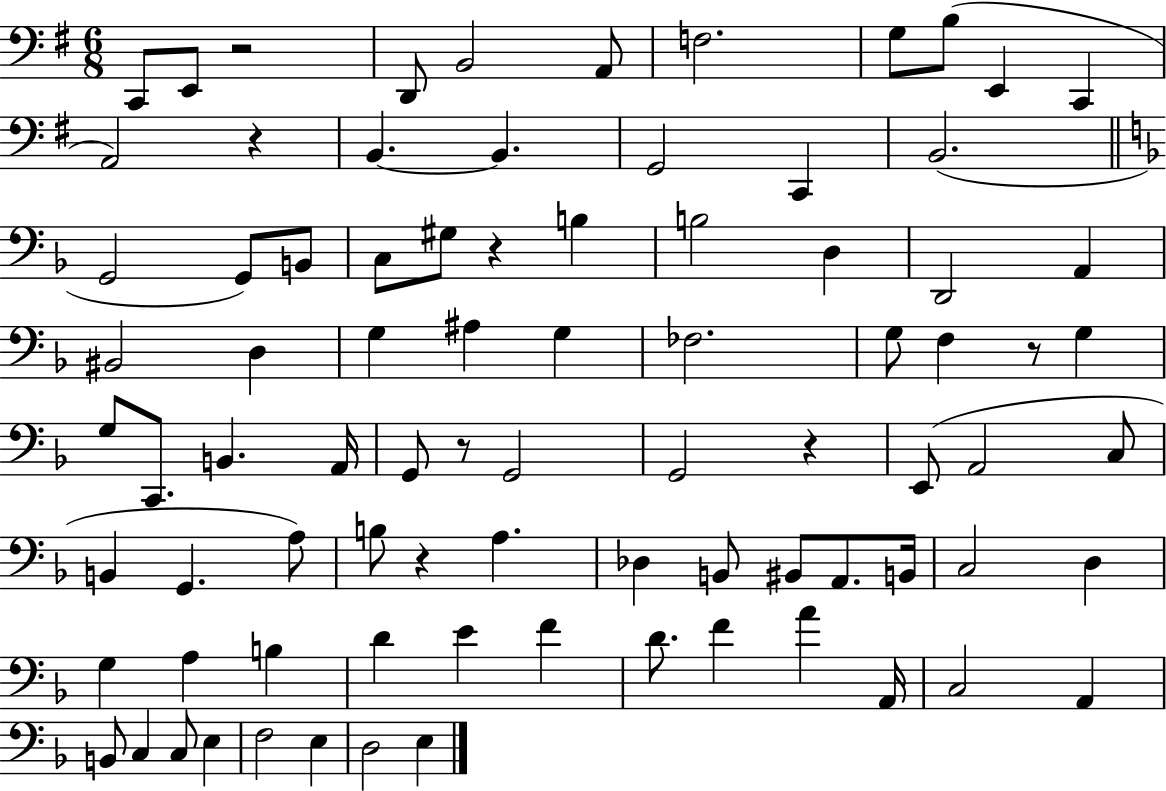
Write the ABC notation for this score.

X:1
T:
M:6/8
L:1/8
K:G clef=bass
C,, E,, z4 | D,, B,,4 A,, | =F,6 | G, (B, E,,2 C,,2 |
A,,4) z2 | B,,3- B,,3 | G,,4 C,,2 | (B,,6 ||
K:Dm clef=bass
G,,4 G,,) =B,, | C, ^G, z2 =B,2 | =B,4 D,2 | D,,4 A,,2 |
^B,,4 D,2 | G,2 ^A,2 G,2 | _F,6 | G, F,2 z G,2 |
G, C,,3/2 =B,,3 A,,/2 | G,, z G,,4 | G,,4 z2 | (E,, A,,4 C, |
=B,,2 G,,3 A,) | =B, z2 A,3 | _D,2 =B,, ^B,, A,,3/2 =B,,/2 | C,4 D,2 |
G,2 A,2 =B,2 | D2 E2 F2 | D3/2 F2 A2 A,,/2 | C,4 A,,2 |
=B,, C,2 C, E,2 | F,4 E,2 | D,4 E,2 |]